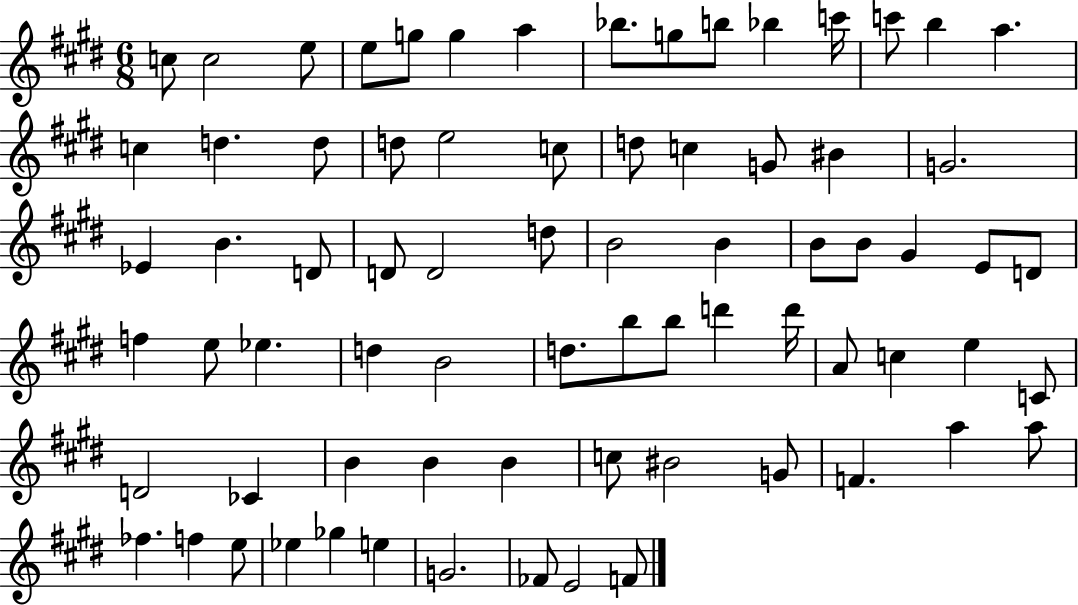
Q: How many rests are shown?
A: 0